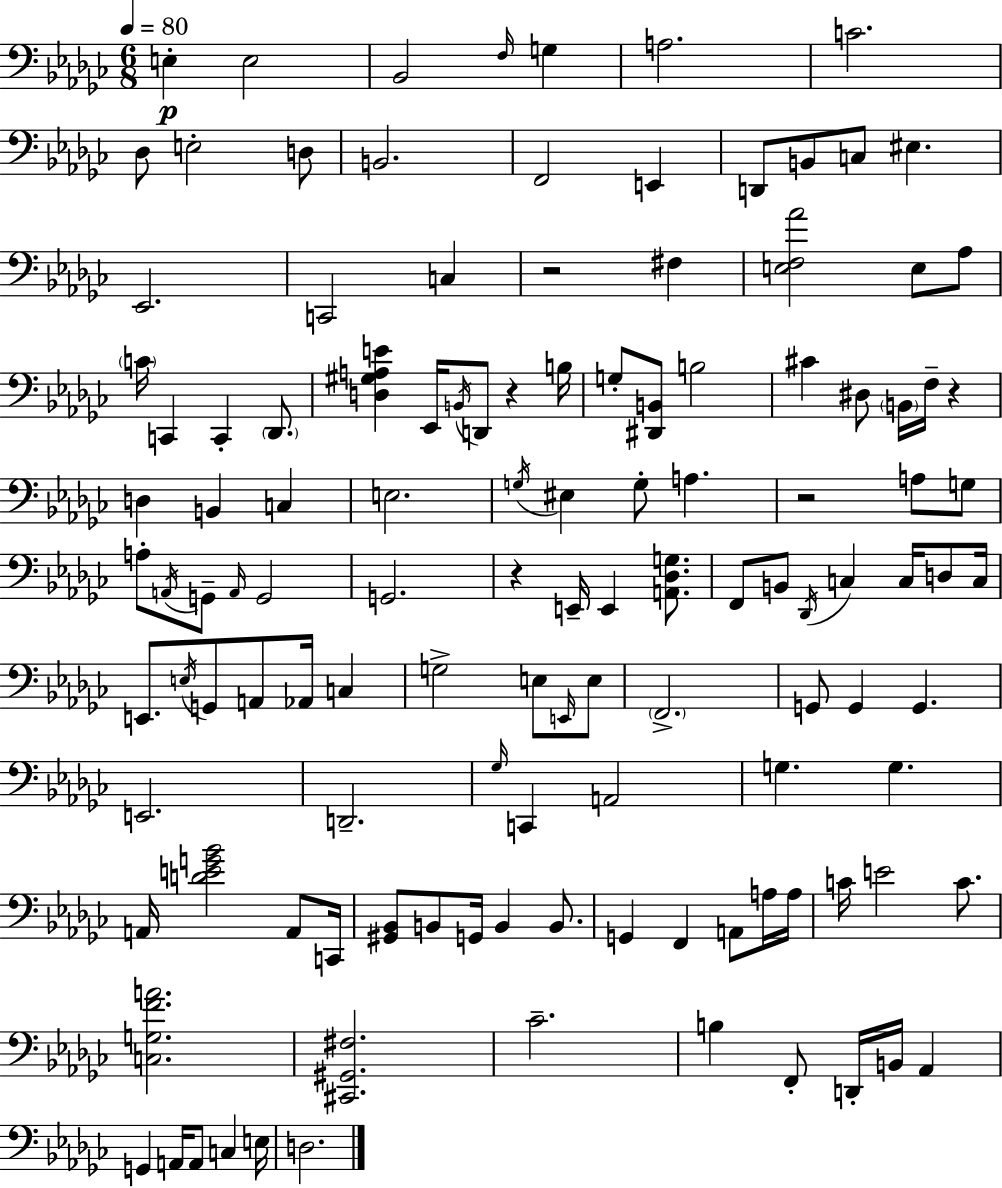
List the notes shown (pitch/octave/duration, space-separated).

E3/q E3/h Bb2/h {F3/s} G3/q A3/h. C4/h. Db3/e E3/h D3/e B2/h. F2/h E2/q D2/e B2/e C3/e E#3/q. Eb2/h. C2/h C3/q R/h F#3/q [E3,F3,Ab4]/h E3/e Ab3/e C4/s C2/q C2/q Db2/e. [D3,G#3,A3,E4]/q Eb2/s {B2/s} D2/e R/q B3/s G3/e [D#2,B2]/e B3/h C#4/q D#3/e B2/s F3/s R/q D3/q B2/q C3/q E3/h. {G3/s} E#3/q G3/e A3/q. R/h A3/e G3/e A3/e {A2/s} G2/e {A2/s} G2/h G2/h. R/q E2/s E2/q [A2,Db3,G3]/e. F2/e B2/e {Db2/s} C3/q C3/s D3/e C3/s E2/e. {E3/s} G2/e A2/e Ab2/s C3/q G3/h E3/e {E2/s} E3/e F2/h. G2/e G2/q G2/q. E2/h. D2/h. {Gb3/s} C2/q A2/h G3/q. G3/q. A2/s [D4,E4,G4,Bb4]/h A2/e C2/s [G#2,Bb2]/e B2/e G2/s B2/q B2/e. G2/q F2/q A2/e A3/s A3/s C4/s E4/h C4/e. [C3,G3,F4,A4]/h. [C#2,G#2,F#3]/h. Cb4/h. B3/q F2/e D2/s B2/s Ab2/q G2/q A2/s A2/e C3/q E3/s D3/h.